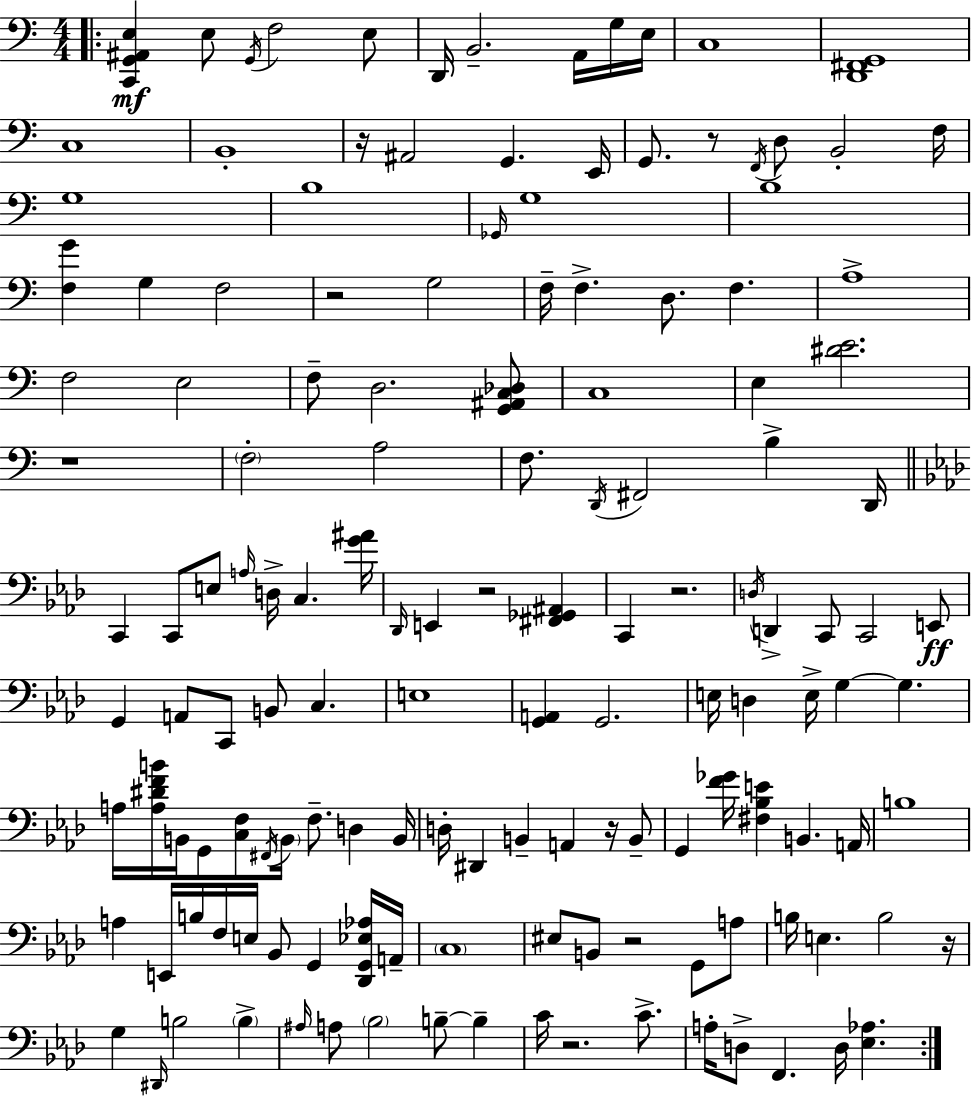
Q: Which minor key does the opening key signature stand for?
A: A minor